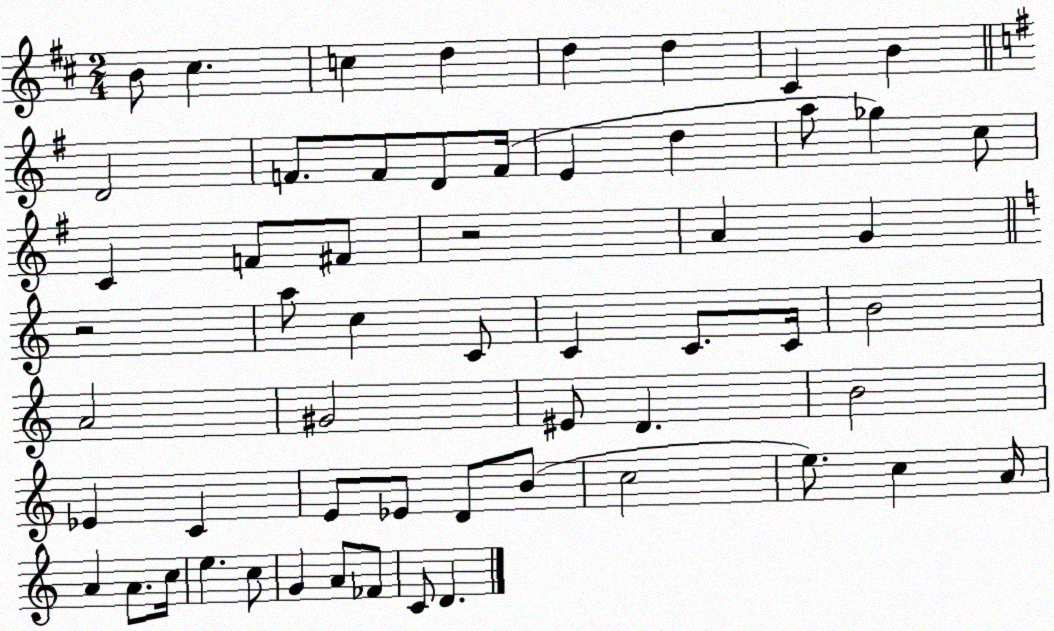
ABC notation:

X:1
T:
M:2/4
L:1/8
K:D
B c3 | =c2 d2 | d2 d2 | C2 B2 ||
K:G
D4 | =F3/2 =F D (=F/2 | E2 d2 | a _g2) c |
C2 =F ^F | z4 | A2 G2 ||
K:C
z4 | a c2 C | C2 C3/2 C/2 | B4 |
A4 | ^G4 | ^E D3 | B4 |
_E2 C2 | E _E D (B | c4 | e3/2) c2 A/2 |
A2 A3/2 c/2 | e3 c | G2 A _F | C D3 |]